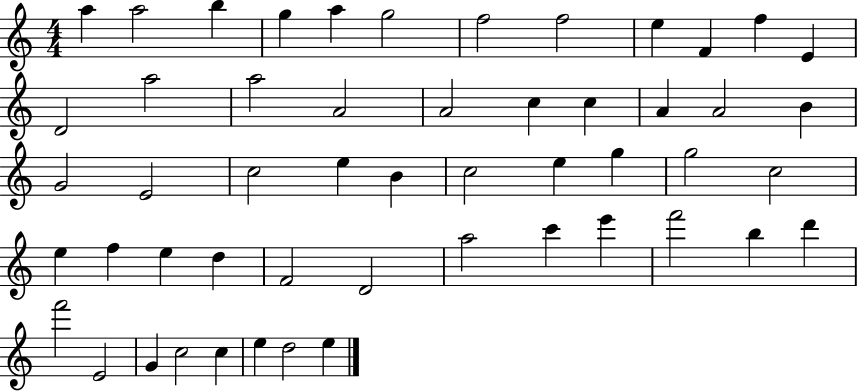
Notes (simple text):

A5/q A5/h B5/q G5/q A5/q G5/h F5/h F5/h E5/q F4/q F5/q E4/q D4/h A5/h A5/h A4/h A4/h C5/q C5/q A4/q A4/h B4/q G4/h E4/h C5/h E5/q B4/q C5/h E5/q G5/q G5/h C5/h E5/q F5/q E5/q D5/q F4/h D4/h A5/h C6/q E6/q F6/h B5/q D6/q F6/h E4/h G4/q C5/h C5/q E5/q D5/h E5/q